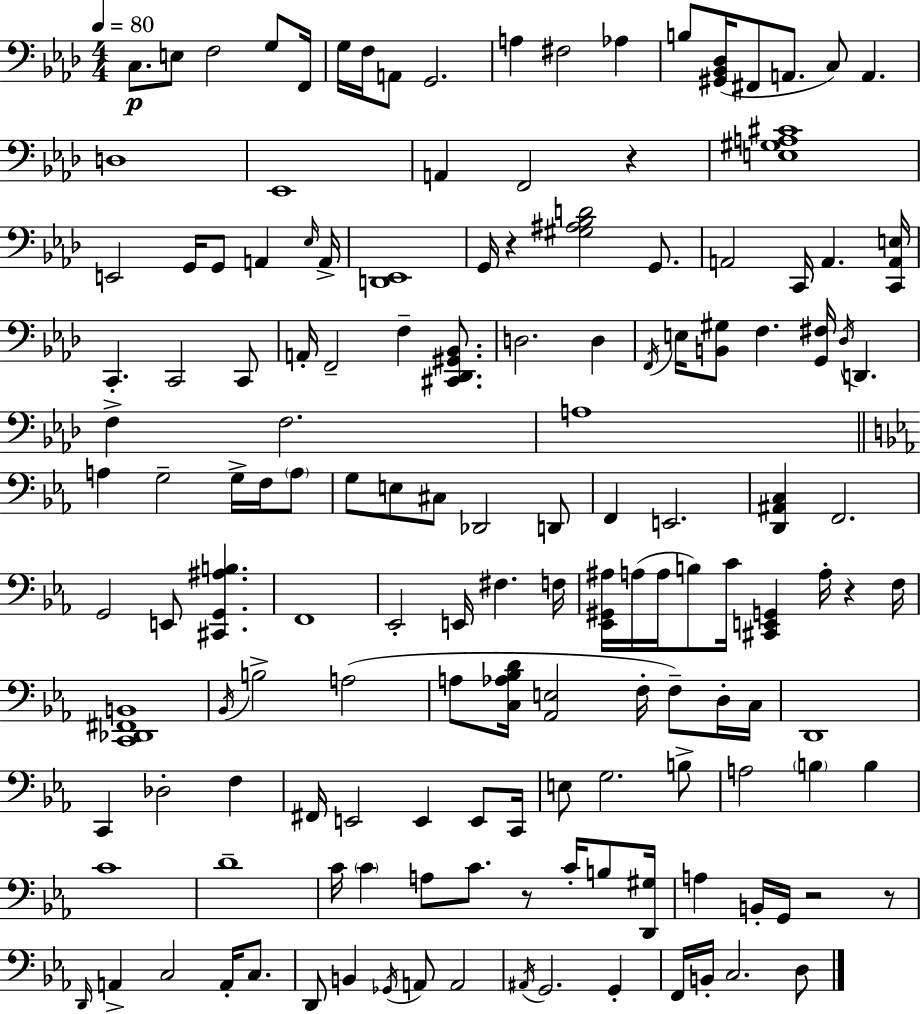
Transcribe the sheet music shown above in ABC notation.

X:1
T:
M:4/4
L:1/8
Q:1/4=80
K:Fm clef=bass
!p!C,3/2 =E, F,4 G, F,,/2 | G,/2 F,/2 =A,, G,,6 | =A,2 ^F,4 _A,2 | =B, ([^G,,_B,,D,]/2 ^F,, =A,,3/2 C,) =A,,3 |
=D,8 | E,,8 | =A,,2 F,,4 z2 | [=E,^G,=A,^C]8 |
=E,,4 G,,/2 G,, =A,,2 {_E,/2} !accent!=A,,/2 | [=D,,E,,]8 | G,,/2 z2 [^G,^A,B,=D]4 =G,,3/2 | =A,,4 C,,/2 =A,,3 [C,,=A,,=E,]/2 |
.C,,3 C,,4 C,, | .=A,,/2 !tenuto!F,,4 !tenuto!F,2 [^C,,D,,^G,,B,,]3/2 | =D,6 =D,2 | {/F,,/2} =E,/2 [=B,,^G,] F,3 [=G,,^F,]/2 {/D,/2} =D,,3 |
!accent!F,2 F,6 | =A,8 ||
K:Cm clef=bass
=A,2 !tenuto!G,4 !accent!G,/2 F,/2 =A, | G, =E, ^C, _D,,4 =D,, | F,,2 =E,,6 | [D,,^A,,C,]2 F,,6 |
G,,4 =E,, [^C,,G,,^A,=B,]3 | F,,8 | .E,,4 =E,,/2 ^F,3 =F,/2 | [E,,^G,,^A,]/2 (=A,/2 =A,/2 =B,) C/2 [^C,,=E,,=G,,]2 .=A,/2 z2 F,/2 |
[C,,_D,,^F,,=B,,]8 | {/B,,/2} !accent!=B,4 (=A,4 | =A, [C,_A,B,D]/2 [_A,,=E,]4 .F,/2 !tenuto!F,) .D,/2 C,/2 | D,,8 |
C,,2 ._D,4 F,2 | ^F,,/2 =E,,4 =E,,2 =E,, C,,/2 | =E, G,6 !accent!=B, | =A,4 =B,2 =B,2 |
C8 | !tenuto!D8 | C/2 C2 =A, C3/2 z .C/2 =B, [D,,^G,]/2 | =A,2 .=B,,/2 G,,/2 z4 z |
{D,,/2} !accent!=A,,2 C,4 .=A,,/2 C,3/2 | D,, =B,,2 {/_G,,/2} =A,, =A,,4 | {/^A,,/2} G,,6 .G,,2 | F,,/2 .=B,,/2 C,6 D, |]